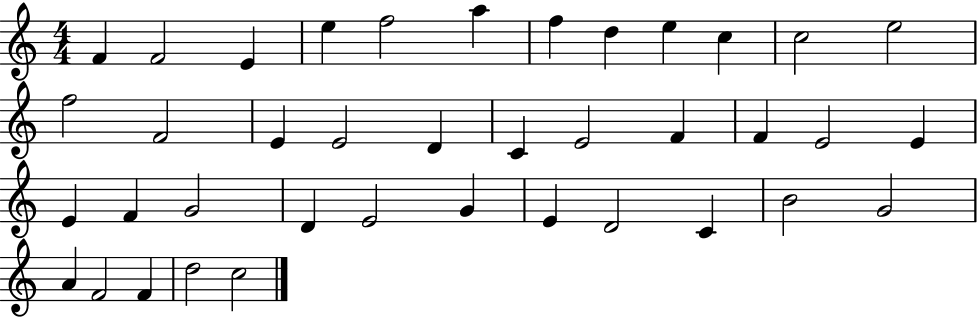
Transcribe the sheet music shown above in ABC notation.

X:1
T:
M:4/4
L:1/8
K:C
F2 F4 E2 | e2 f4 a2 | f2 d2 e2 c2 | c4 e4 |
f4 F4 | E2 E4 D2 | C2 E4 F2 | F2 E4 E2 |
E2 F2 G4 | D2 E4 G2 | E2 D4 C2 | B4 G4 |
A2 F4 F2 | d4 c4 |]